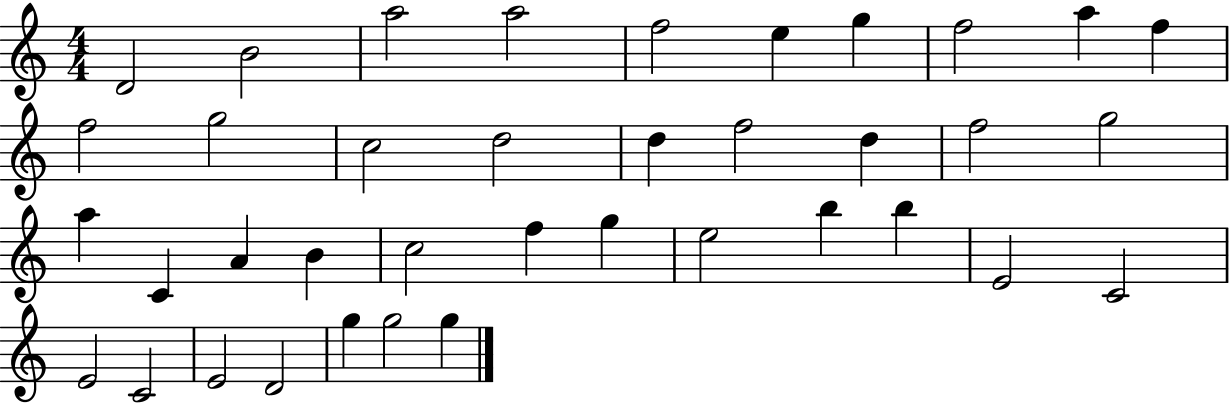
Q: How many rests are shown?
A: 0